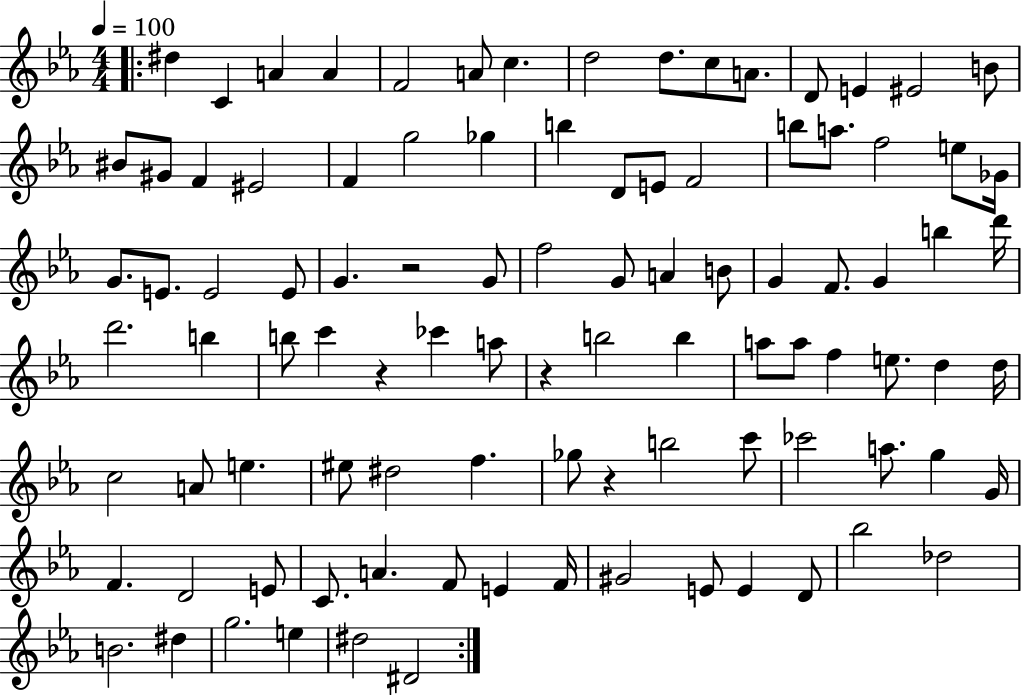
D#5/q C4/q A4/q A4/q F4/h A4/e C5/q. D5/h D5/e. C5/e A4/e. D4/e E4/q E#4/h B4/e B#4/e G#4/e F4/q E#4/h F4/q G5/h Gb5/q B5/q D4/e E4/e F4/h B5/e A5/e. F5/h E5/e Gb4/s G4/e. E4/e. E4/h E4/e G4/q. R/h G4/e F5/h G4/e A4/q B4/e G4/q F4/e. G4/q B5/q D6/s D6/h. B5/q B5/e C6/q R/q Cb6/q A5/e R/q B5/h B5/q A5/e A5/e F5/q E5/e. D5/q D5/s C5/h A4/e E5/q. E#5/e D#5/h F5/q. Gb5/e R/q B5/h C6/e Cb6/h A5/e. G5/q G4/s F4/q. D4/h E4/e C4/e. A4/q. F4/e E4/q F4/s G#4/h E4/e E4/q D4/e Bb5/h Db5/h B4/h. D#5/q G5/h. E5/q D#5/h D#4/h